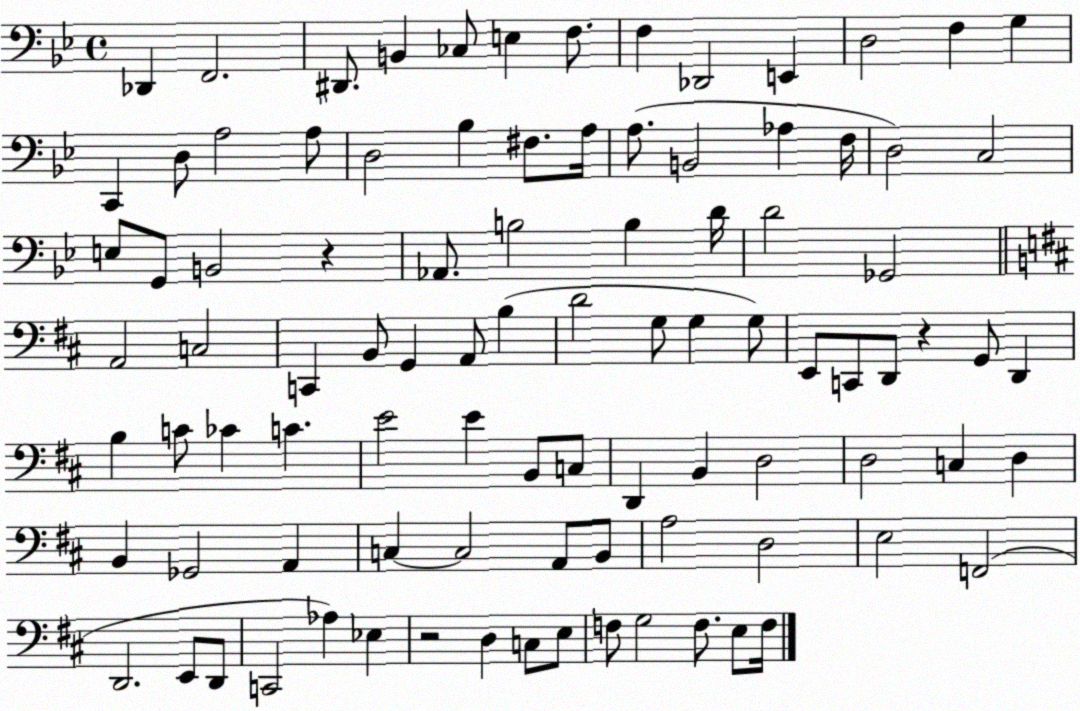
X:1
T:
M:C
L:1/8
K:Bb clef=bass
_D,,2 F,,6 | ^D,,3/2 =B,,2 _C, =E,2 F,3/2 | F,2 _D,,4 =E,,2 | D,4 F,2 G,2 |
C,,2 D, A,4 A, | D,4 B,2 ^F,3/2 A,/2 | (A,3/2 =B,,4 _A,2 F,/2 | D,4) C,4 |
=E, G,, =B,,4 z2 | _A,,3/2 =B,4 =B,2 D/2 | D4 _G,,4 ||
K:D clef=bass
A,,4 =C,4 | =C,,2 B,, G,,2 A,, (B,2 | D4 G, G,2 G,) | E,, =C,, D,, z2 G,, D,,2 |
B,2 =C _C2 =C3 | E4 E2 B,, =C, | D,,2 B,,2 D,4 | D,4 =C,2 D,2 |
B,,2 _G,,4 A,,2 | =C,2- =C,4 A,, B,, | A,4 D,4 | E,4 (=F,,4 |
D,,6 E,, D,, | =C,,4 _A,2) _E,2 | z4 D,2 =C, E, | =F, G,4 =F,3/2 E, =F,/2 |]